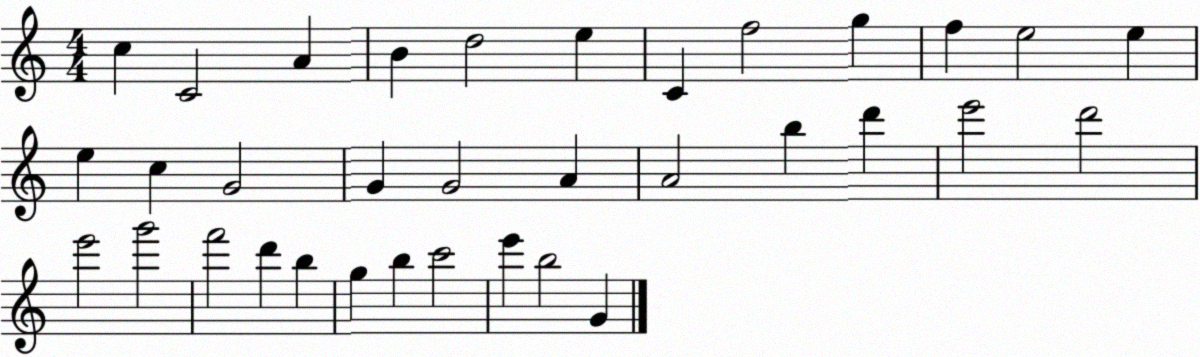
X:1
T:
M:4/4
L:1/8
K:C
c2 C4 A2 | B2 d4 e2 | C2 f4 g2 | f2 e4 e2 |
e2 c2 G4 | G2 G4 A2 | A4 b2 d'2 | e'4 d'4 |
e'4 g'4 | f'4 d'2 b2 | g2 b2 c'4 | e'2 b4 G2 |]